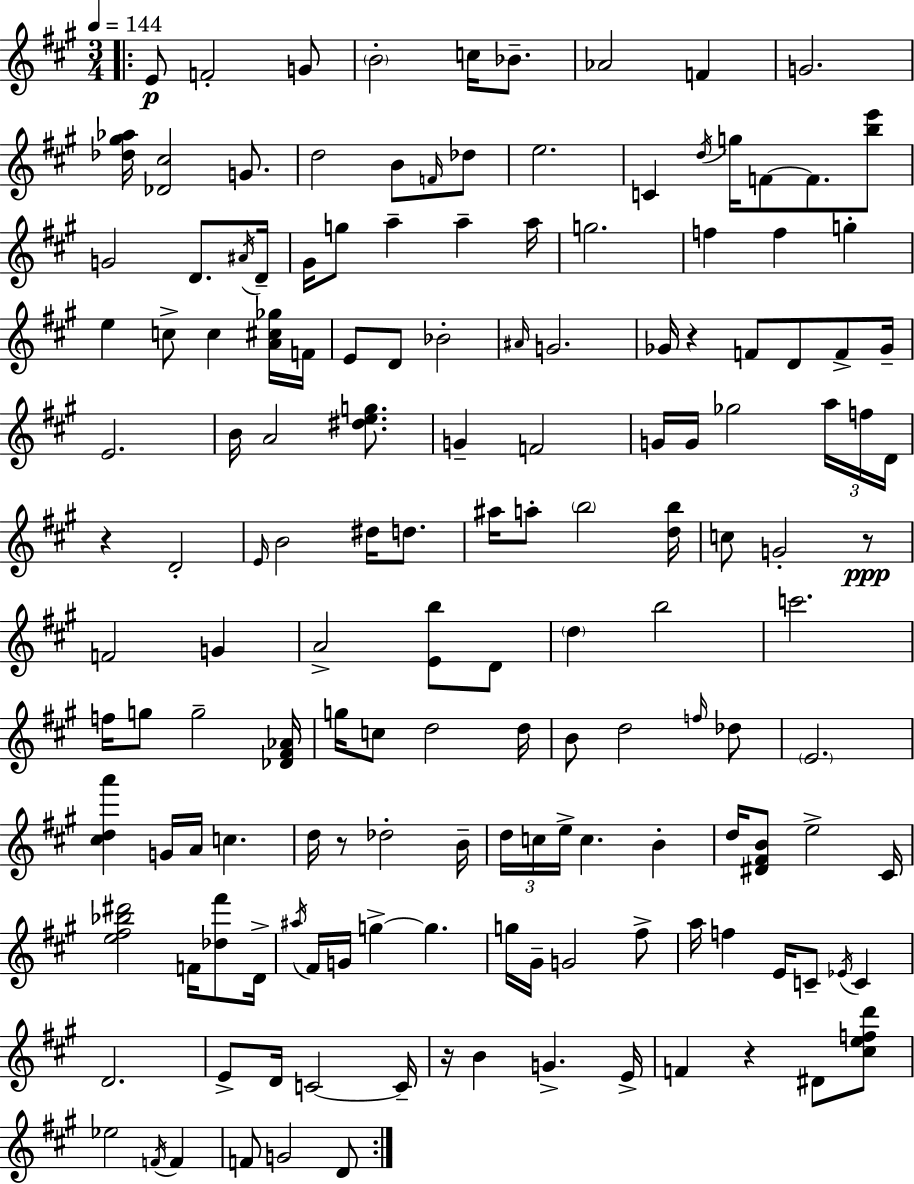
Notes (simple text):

E4/e F4/h G4/e B4/h C5/s Bb4/e. Ab4/h F4/q G4/h. [Db5,G#5,Ab5]/s [Db4,C#5]/h G4/e. D5/h B4/e {F4/s} Db5/e E5/h. C4/q {D5/s} G5/s F4/e F4/e. [B5,E6]/e G4/h D4/e. {A#4/s} D4/s G#4/s G5/e A5/q A5/q A5/s G5/h. F5/q F5/q G5/q E5/q C5/e C5/q [A4,C#5,Gb5]/s F4/s E4/e D4/e Bb4/h {A#4/s} G4/h. Gb4/s R/q F4/e D4/e F4/e Gb4/s E4/h. B4/s A4/h [D#5,E5,G5]/e. G4/q F4/h G4/s G4/s Gb5/h 3(A5/s F5/s D4/s) R/q D4/h {E4/s} B4/h D#5/s D5/e. A#5/s A5/e B5/h [D5,B5]/s C5/e G4/h R/e F4/h G4/q A4/h [E4,B5]/e D4/e D5/q B5/h C6/h. F5/s G5/e G5/h [Db4,F#4,Ab4]/s G5/s C5/e D5/h D5/s B4/e D5/h {F5/s} Db5/e E4/h. [C#5,D5,A6]/q G4/s A4/s C5/q. D5/s R/e Db5/h B4/s 3(D5/s C5/s E5/s) C5/q. B4/q D5/s [D#4,F#4,B4]/e E5/h C#4/s [E5,F#5,Bb5,D#6]/h F4/s [Db5,F#6]/e D4/s {A#5/s} F#4/s G4/s G5/q G5/q. G5/s G#4/s G4/h F#5/e A5/s F5/q E4/s C4/e {Eb4/s} C4/q D4/h. E4/e D4/s C4/h C4/s R/s B4/q G4/q. E4/s F4/q R/q D#4/e [C#5,E5,F5,D6]/e Eb5/h {F4/s} F4/q F4/e G4/h D4/e